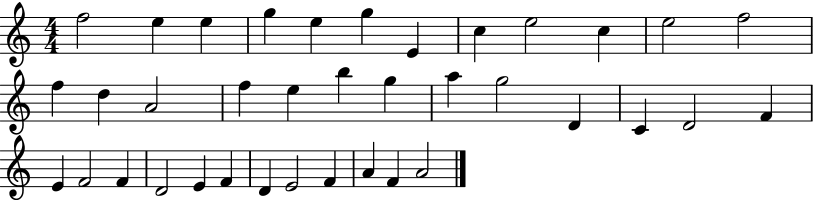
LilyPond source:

{
  \clef treble
  \numericTimeSignature
  \time 4/4
  \key c \major
  f''2 e''4 e''4 | g''4 e''4 g''4 e'4 | c''4 e''2 c''4 | e''2 f''2 | \break f''4 d''4 a'2 | f''4 e''4 b''4 g''4 | a''4 g''2 d'4 | c'4 d'2 f'4 | \break e'4 f'2 f'4 | d'2 e'4 f'4 | d'4 e'2 f'4 | a'4 f'4 a'2 | \break \bar "|."
}